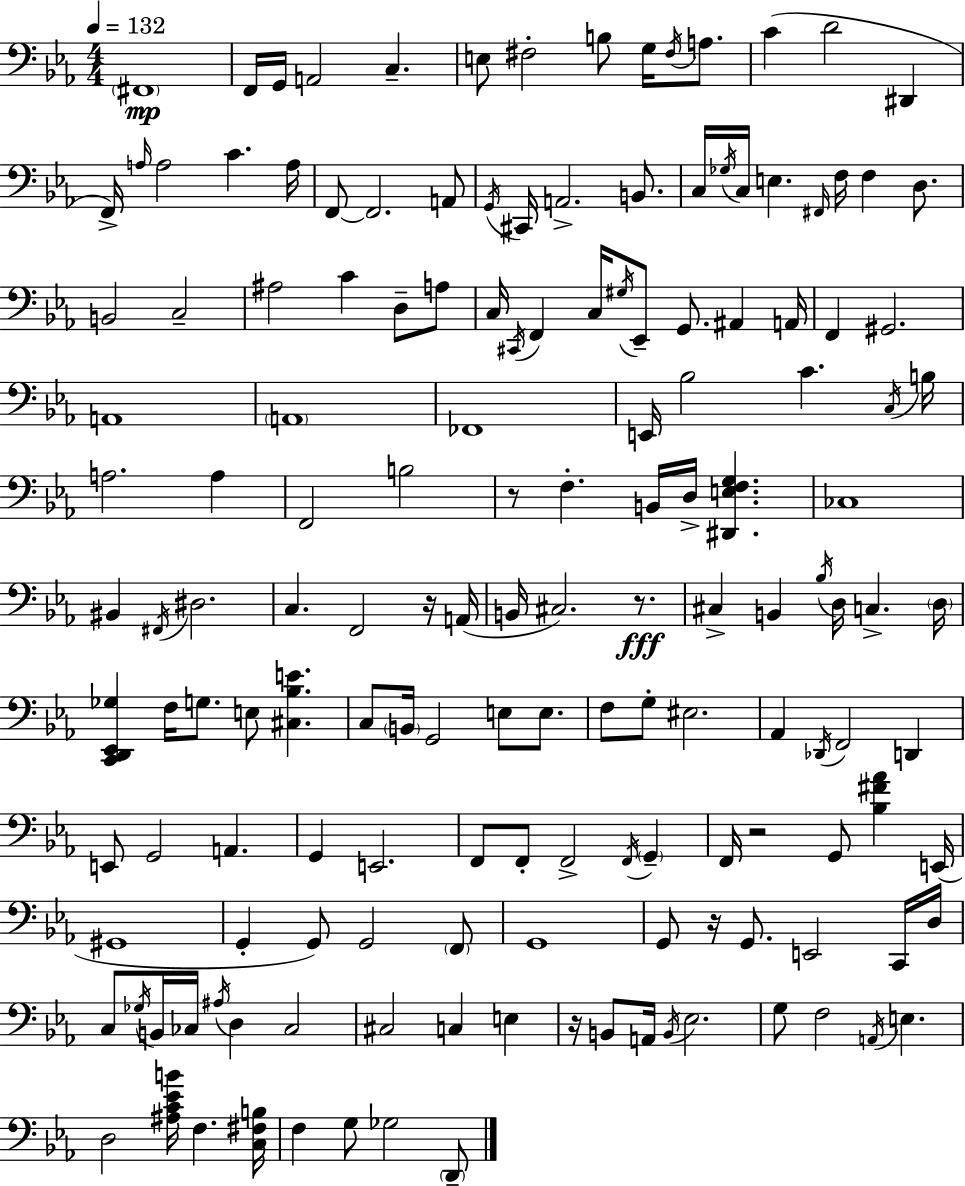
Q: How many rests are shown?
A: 6